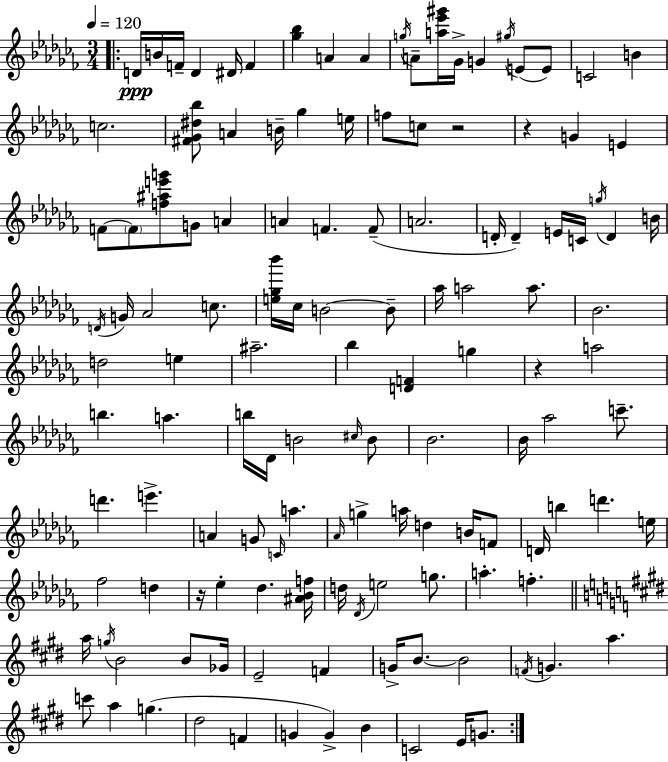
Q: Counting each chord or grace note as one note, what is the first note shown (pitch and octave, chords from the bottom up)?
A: D4